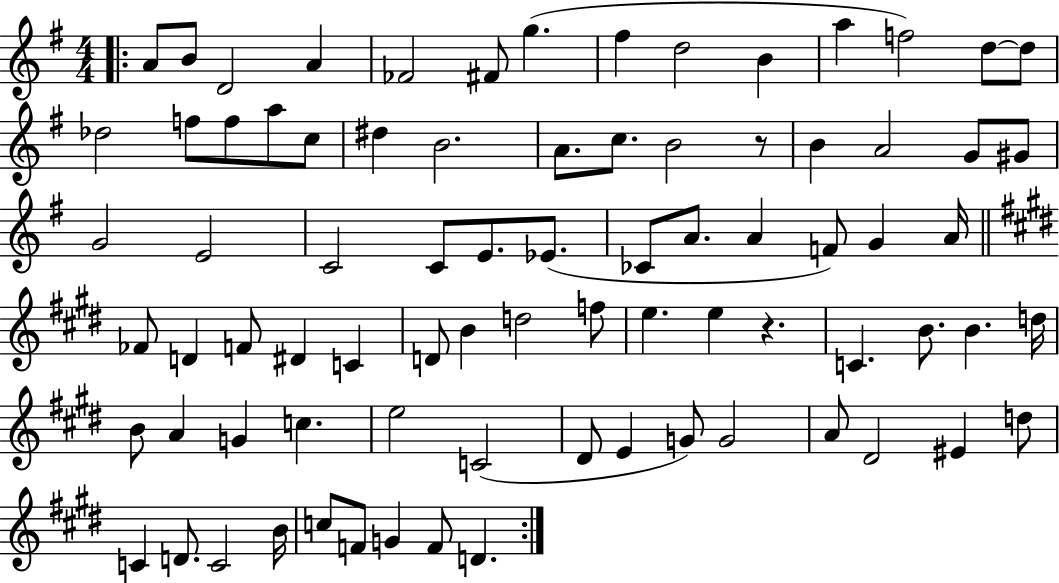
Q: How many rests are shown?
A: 2